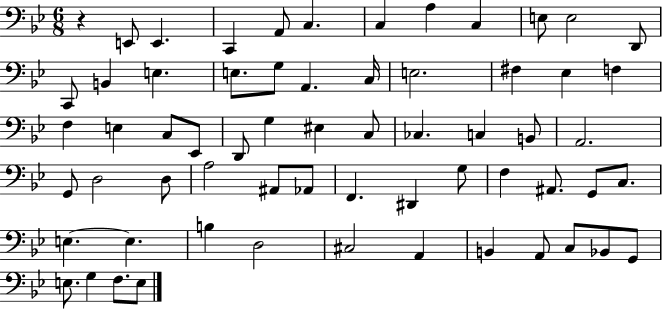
X:1
T:
M:6/8
L:1/8
K:Bb clef=bass
z2 =E,, =E,,3 | C,,2 A,, C,3 | C,2 A,2 C,2 | =E, =E,4 D,, |
C,, =B,,2 =E,3 | =E,3/2 G, A,,3 C,/2 | =E,6 | ^F,2 E,2 =F,2 |
F,2 =E,2 C, _E,, | D,, G,2 ^E,2 C, | _C,3 =C,2 =B,, | A,,6 |
G,, D,4 D, | A,4 ^A,, _A,, | F,,3 ^D,,2 G, | F,2 ^A,,3/2 G,, C,3/2 |
=E,3- =E,3 | =B,2 D,4 | ^C,4 A,,2 | =B,,2 A,, C, _B,, G,, |
=E,3/2 G,2 F,3/2 =E, |]